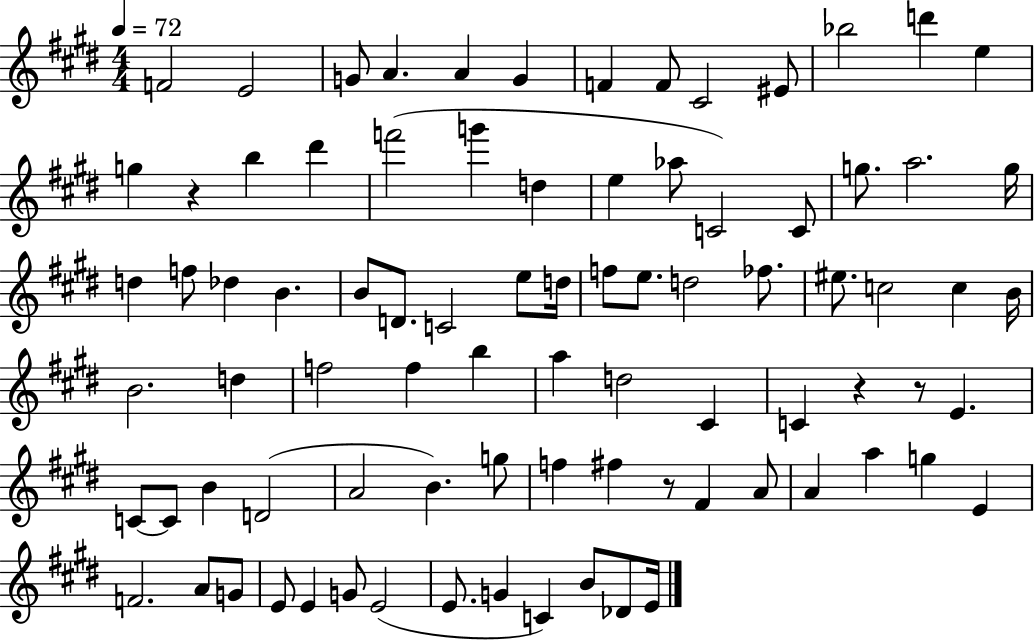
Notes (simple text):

F4/h E4/h G4/e A4/q. A4/q G4/q F4/q F4/e C#4/h E#4/e Bb5/h D6/q E5/q G5/q R/q B5/q D#6/q F6/h G6/q D5/q E5/q Ab5/e C4/h C4/e G5/e. A5/h. G5/s D5/q F5/e Db5/q B4/q. B4/e D4/e. C4/h E5/e D5/s F5/e E5/e. D5/h Fb5/e. E#5/e. C5/h C5/q B4/s B4/h. D5/q F5/h F5/q B5/q A5/q D5/h C#4/q C4/q R/q R/e E4/q. C4/e C4/e B4/q D4/h A4/h B4/q. G5/e F5/q F#5/q R/e F#4/q A4/e A4/q A5/q G5/q E4/q F4/h. A4/e G4/e E4/e E4/q G4/e E4/h E4/e. G4/q C4/q B4/e Db4/e E4/s